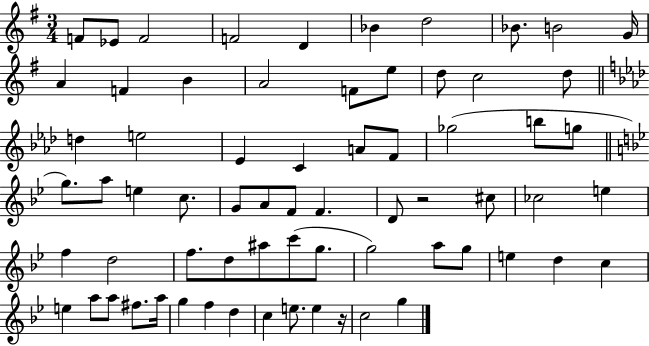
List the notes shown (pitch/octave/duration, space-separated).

F4/e Eb4/e F4/h F4/h D4/q Bb4/q D5/h Bb4/e. B4/h G4/s A4/q F4/q B4/q A4/h F4/e E5/e D5/e C5/h D5/e D5/q E5/h Eb4/q C4/q A4/e F4/e Gb5/h B5/e G5/e G5/e. A5/e E5/q C5/e. G4/e A4/e F4/e F4/q. D4/e R/h C#5/e Cb5/h E5/q F5/q D5/h F5/e. D5/e A#5/e C6/e G5/e. G5/h A5/e G5/e E5/q D5/q C5/q E5/q A5/e A5/e F#5/e. A5/s G5/q F5/q D5/q C5/q E5/e. E5/q R/s C5/h G5/q